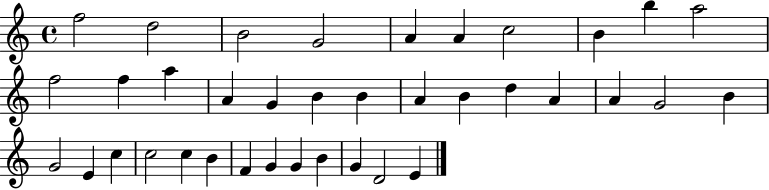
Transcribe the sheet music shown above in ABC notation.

X:1
T:
M:C
L:1/8
K:C
f4 d4 | B4 G4 | A2 A2 c4 | B2 b2 a4 |
f4 f2 a2 | A2 G2 B2 B2 | A2 B2 d2 A2 | A2 G4 B2 |
G4 E2 c2 | c4 c2 B2 | F2 G2 G2 B2 | G2 D4 E2 |]